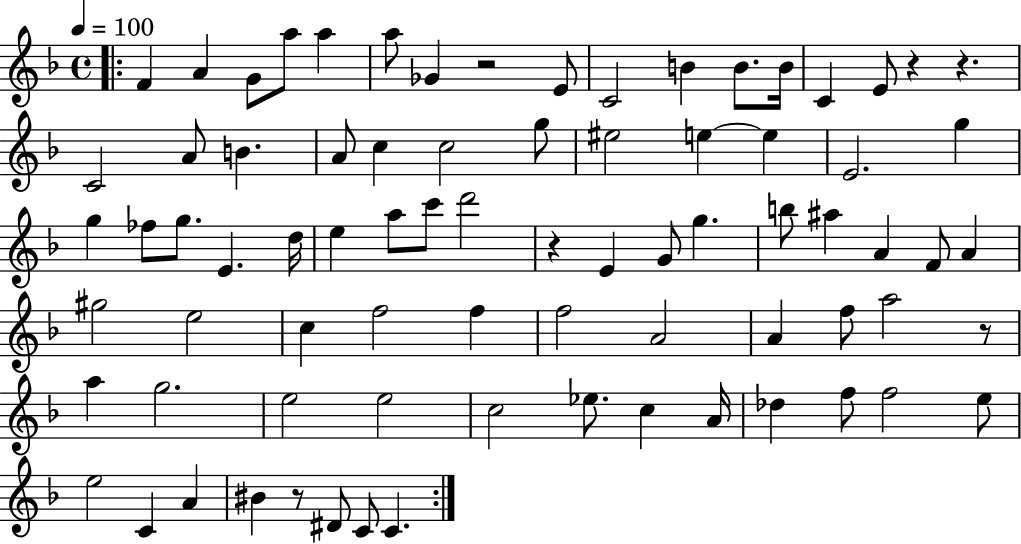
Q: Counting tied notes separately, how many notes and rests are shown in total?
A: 78